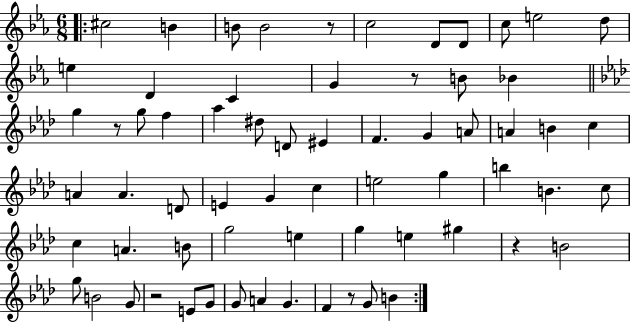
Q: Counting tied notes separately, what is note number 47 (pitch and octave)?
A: E5